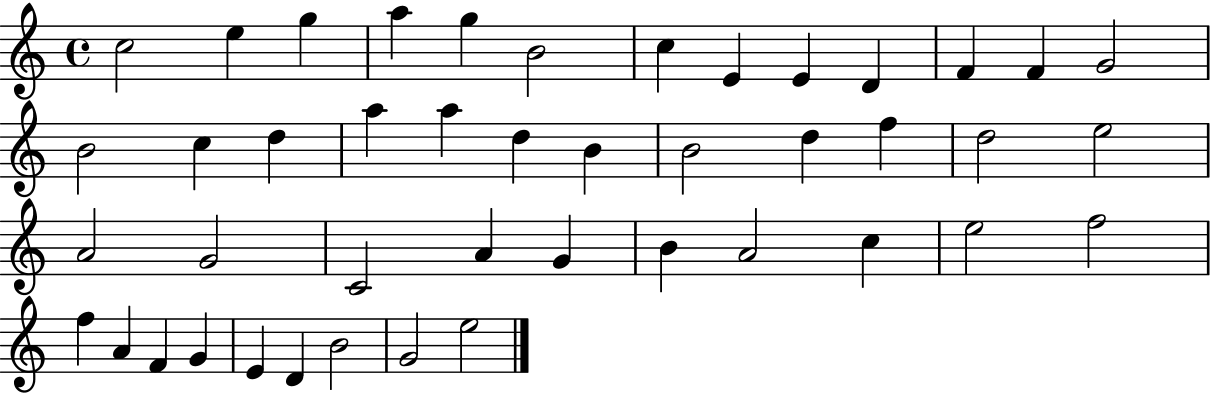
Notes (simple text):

C5/h E5/q G5/q A5/q G5/q B4/h C5/q E4/q E4/q D4/q F4/q F4/q G4/h B4/h C5/q D5/q A5/q A5/q D5/q B4/q B4/h D5/q F5/q D5/h E5/h A4/h G4/h C4/h A4/q G4/q B4/q A4/h C5/q E5/h F5/h F5/q A4/q F4/q G4/q E4/q D4/q B4/h G4/h E5/h